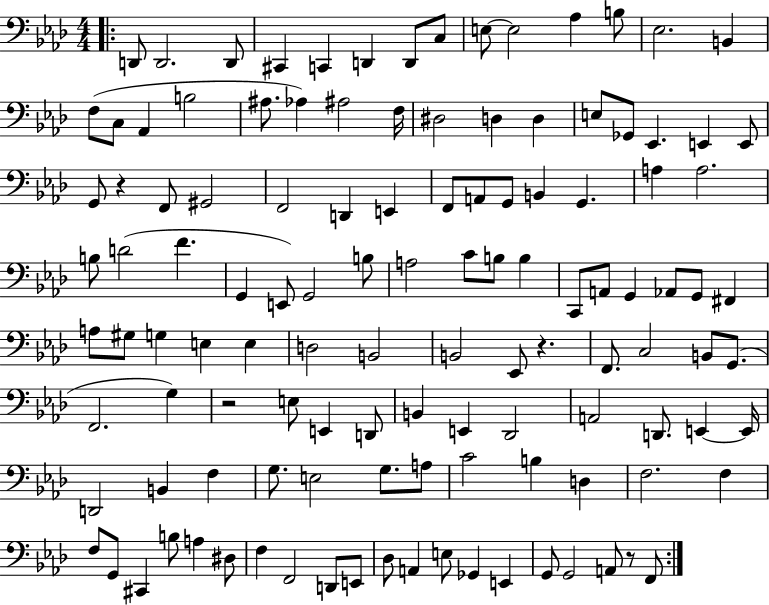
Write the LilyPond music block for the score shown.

{
  \clef bass
  \numericTimeSignature
  \time 4/4
  \key aes \major
  \repeat volta 2 { \bar ".|:" d,8 d,2. d,8 | cis,4 c,4 d,4 d,8 c8 | e8~ e2 aes4 b8 | ees2. b,4 | \break f8( c8 aes,4 b2 | ais8. aes4) ais2 f16 | dis2 d4 d4 | e8 ges,8 ees,4. e,4 e,8 | \break g,8 r4 f,8 gis,2 | f,2 d,4 e,4 | f,8 a,8 g,8 b,4 g,4. | a4 a2. | \break b8 d'2( f'4. | g,4 e,8) g,2 b8 | a2 c'8 b8 b4 | c,8 a,8 g,4 aes,8 g,8 fis,4 | \break a8 gis8 g4 e4 e4 | d2 b,2 | b,2 ees,8 r4. | f,8. c2 b,8 g,8.( | \break f,2. g4) | r2 e8 e,4 d,8 | b,4 e,4 des,2 | a,2 d,8. e,4~ e,16 | \break d,2 b,4 f4 | g8. e2 g8. a8 | c'2 b4 d4 | f2. f4 | \break f8 g,8 cis,4 b8 a4 dis8 | f4 f,2 d,8 e,8 | des8 a,4 e8 ges,4 e,4 | g,8 g,2 a,8 r8 f,8 | \break }
}